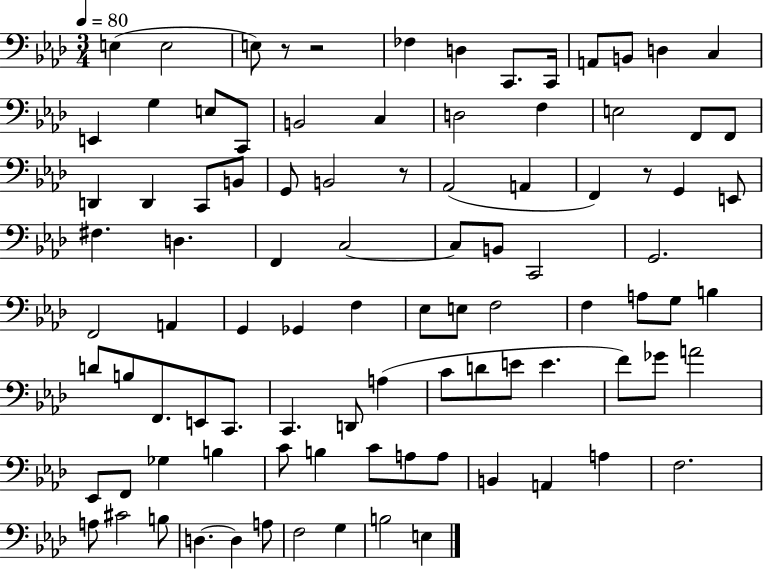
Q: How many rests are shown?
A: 4